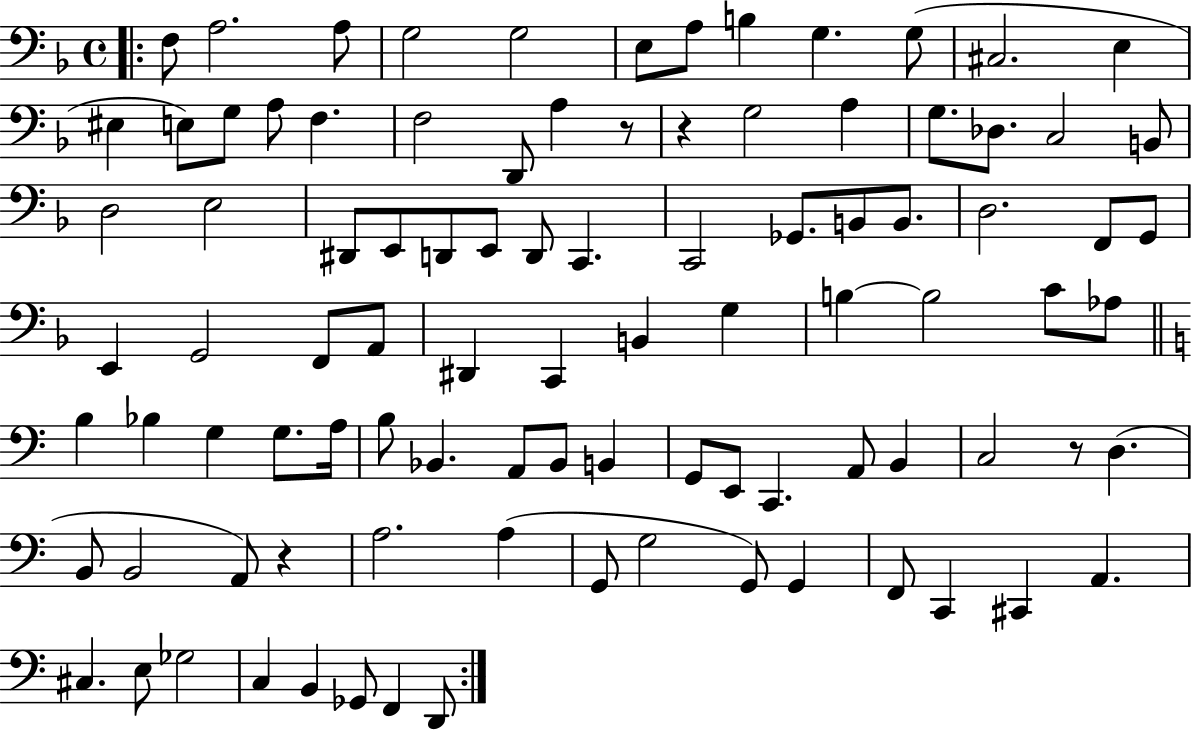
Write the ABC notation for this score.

X:1
T:
M:C
L:1/8
K:F clef=bass
|: F, A,6 A, | G,4 G,4 | E, A, =B,2 G,3 (G, | ^C,6 E,2 |
^E,2 =E,) G, A, F,3 | F,4 D,, A,2 z | z2 G,4 A,2 | G,3/2 _D,3/2 C,4 =B,, |
D,4 E,4 | ^D,, E,, =D,, E,, =D,, C,,3 | C,,4 _G,,3/2 =B,, =B,,3/2 | D,6 F,, G,, |
E,,2 G,,4 F,, A,, | ^D,,2 C,,2 =B,,2 G,2 | =B,2- =B,4 C _A, ||
K:C clef=bass
B,2 _B,2 G,2 G,3/2 A,/2 | B, _B,,3 A,, _B,, =B,,2 | G,, E,, C,,3 A,, B,,2 | C,4 z (D,3 |
B,, B,,4 A,,) z2 | A,6 (A,2 | G,, G,4 G,,) G,,2 | F,, C,,2 ^C,,2 A,,3 |
^C,3 E, _G,4 | C,2 B,,2 _G,, F,,2 D,, :|